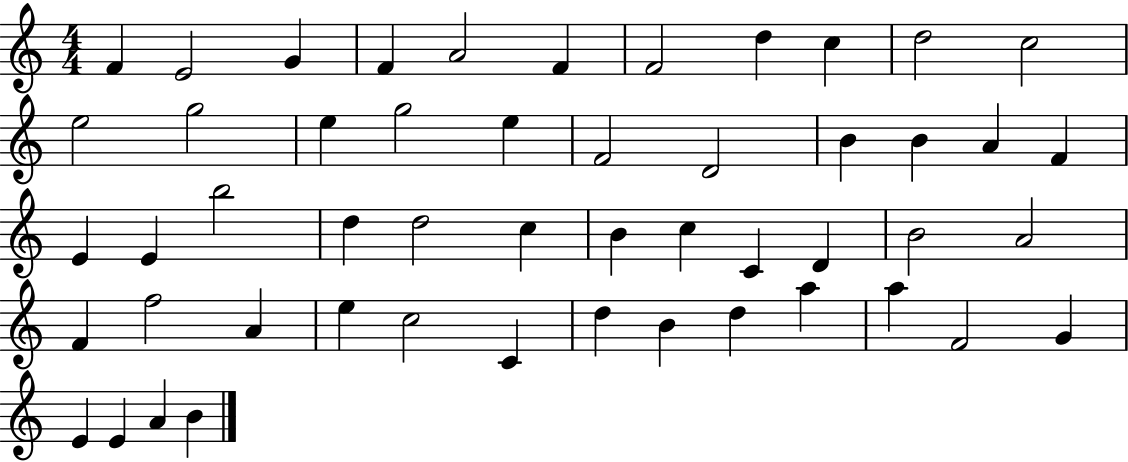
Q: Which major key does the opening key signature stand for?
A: C major